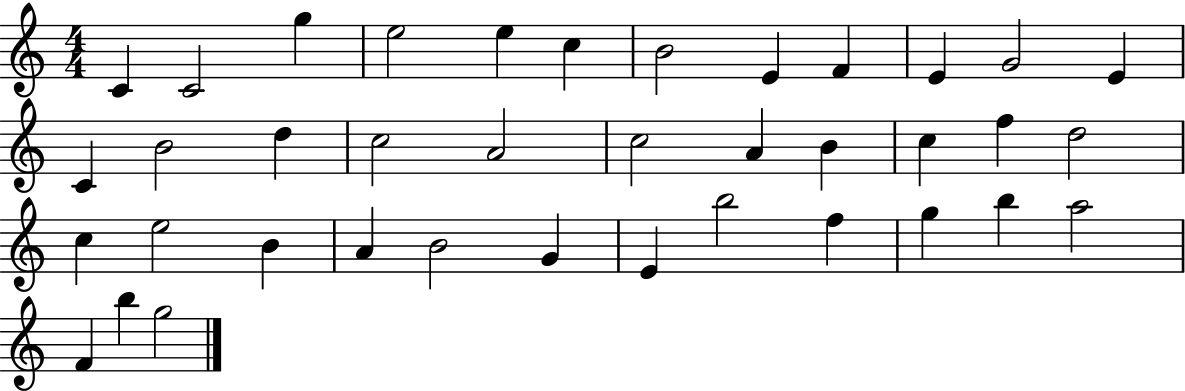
{
  \clef treble
  \numericTimeSignature
  \time 4/4
  \key c \major
  c'4 c'2 g''4 | e''2 e''4 c''4 | b'2 e'4 f'4 | e'4 g'2 e'4 | \break c'4 b'2 d''4 | c''2 a'2 | c''2 a'4 b'4 | c''4 f''4 d''2 | \break c''4 e''2 b'4 | a'4 b'2 g'4 | e'4 b''2 f''4 | g''4 b''4 a''2 | \break f'4 b''4 g''2 | \bar "|."
}